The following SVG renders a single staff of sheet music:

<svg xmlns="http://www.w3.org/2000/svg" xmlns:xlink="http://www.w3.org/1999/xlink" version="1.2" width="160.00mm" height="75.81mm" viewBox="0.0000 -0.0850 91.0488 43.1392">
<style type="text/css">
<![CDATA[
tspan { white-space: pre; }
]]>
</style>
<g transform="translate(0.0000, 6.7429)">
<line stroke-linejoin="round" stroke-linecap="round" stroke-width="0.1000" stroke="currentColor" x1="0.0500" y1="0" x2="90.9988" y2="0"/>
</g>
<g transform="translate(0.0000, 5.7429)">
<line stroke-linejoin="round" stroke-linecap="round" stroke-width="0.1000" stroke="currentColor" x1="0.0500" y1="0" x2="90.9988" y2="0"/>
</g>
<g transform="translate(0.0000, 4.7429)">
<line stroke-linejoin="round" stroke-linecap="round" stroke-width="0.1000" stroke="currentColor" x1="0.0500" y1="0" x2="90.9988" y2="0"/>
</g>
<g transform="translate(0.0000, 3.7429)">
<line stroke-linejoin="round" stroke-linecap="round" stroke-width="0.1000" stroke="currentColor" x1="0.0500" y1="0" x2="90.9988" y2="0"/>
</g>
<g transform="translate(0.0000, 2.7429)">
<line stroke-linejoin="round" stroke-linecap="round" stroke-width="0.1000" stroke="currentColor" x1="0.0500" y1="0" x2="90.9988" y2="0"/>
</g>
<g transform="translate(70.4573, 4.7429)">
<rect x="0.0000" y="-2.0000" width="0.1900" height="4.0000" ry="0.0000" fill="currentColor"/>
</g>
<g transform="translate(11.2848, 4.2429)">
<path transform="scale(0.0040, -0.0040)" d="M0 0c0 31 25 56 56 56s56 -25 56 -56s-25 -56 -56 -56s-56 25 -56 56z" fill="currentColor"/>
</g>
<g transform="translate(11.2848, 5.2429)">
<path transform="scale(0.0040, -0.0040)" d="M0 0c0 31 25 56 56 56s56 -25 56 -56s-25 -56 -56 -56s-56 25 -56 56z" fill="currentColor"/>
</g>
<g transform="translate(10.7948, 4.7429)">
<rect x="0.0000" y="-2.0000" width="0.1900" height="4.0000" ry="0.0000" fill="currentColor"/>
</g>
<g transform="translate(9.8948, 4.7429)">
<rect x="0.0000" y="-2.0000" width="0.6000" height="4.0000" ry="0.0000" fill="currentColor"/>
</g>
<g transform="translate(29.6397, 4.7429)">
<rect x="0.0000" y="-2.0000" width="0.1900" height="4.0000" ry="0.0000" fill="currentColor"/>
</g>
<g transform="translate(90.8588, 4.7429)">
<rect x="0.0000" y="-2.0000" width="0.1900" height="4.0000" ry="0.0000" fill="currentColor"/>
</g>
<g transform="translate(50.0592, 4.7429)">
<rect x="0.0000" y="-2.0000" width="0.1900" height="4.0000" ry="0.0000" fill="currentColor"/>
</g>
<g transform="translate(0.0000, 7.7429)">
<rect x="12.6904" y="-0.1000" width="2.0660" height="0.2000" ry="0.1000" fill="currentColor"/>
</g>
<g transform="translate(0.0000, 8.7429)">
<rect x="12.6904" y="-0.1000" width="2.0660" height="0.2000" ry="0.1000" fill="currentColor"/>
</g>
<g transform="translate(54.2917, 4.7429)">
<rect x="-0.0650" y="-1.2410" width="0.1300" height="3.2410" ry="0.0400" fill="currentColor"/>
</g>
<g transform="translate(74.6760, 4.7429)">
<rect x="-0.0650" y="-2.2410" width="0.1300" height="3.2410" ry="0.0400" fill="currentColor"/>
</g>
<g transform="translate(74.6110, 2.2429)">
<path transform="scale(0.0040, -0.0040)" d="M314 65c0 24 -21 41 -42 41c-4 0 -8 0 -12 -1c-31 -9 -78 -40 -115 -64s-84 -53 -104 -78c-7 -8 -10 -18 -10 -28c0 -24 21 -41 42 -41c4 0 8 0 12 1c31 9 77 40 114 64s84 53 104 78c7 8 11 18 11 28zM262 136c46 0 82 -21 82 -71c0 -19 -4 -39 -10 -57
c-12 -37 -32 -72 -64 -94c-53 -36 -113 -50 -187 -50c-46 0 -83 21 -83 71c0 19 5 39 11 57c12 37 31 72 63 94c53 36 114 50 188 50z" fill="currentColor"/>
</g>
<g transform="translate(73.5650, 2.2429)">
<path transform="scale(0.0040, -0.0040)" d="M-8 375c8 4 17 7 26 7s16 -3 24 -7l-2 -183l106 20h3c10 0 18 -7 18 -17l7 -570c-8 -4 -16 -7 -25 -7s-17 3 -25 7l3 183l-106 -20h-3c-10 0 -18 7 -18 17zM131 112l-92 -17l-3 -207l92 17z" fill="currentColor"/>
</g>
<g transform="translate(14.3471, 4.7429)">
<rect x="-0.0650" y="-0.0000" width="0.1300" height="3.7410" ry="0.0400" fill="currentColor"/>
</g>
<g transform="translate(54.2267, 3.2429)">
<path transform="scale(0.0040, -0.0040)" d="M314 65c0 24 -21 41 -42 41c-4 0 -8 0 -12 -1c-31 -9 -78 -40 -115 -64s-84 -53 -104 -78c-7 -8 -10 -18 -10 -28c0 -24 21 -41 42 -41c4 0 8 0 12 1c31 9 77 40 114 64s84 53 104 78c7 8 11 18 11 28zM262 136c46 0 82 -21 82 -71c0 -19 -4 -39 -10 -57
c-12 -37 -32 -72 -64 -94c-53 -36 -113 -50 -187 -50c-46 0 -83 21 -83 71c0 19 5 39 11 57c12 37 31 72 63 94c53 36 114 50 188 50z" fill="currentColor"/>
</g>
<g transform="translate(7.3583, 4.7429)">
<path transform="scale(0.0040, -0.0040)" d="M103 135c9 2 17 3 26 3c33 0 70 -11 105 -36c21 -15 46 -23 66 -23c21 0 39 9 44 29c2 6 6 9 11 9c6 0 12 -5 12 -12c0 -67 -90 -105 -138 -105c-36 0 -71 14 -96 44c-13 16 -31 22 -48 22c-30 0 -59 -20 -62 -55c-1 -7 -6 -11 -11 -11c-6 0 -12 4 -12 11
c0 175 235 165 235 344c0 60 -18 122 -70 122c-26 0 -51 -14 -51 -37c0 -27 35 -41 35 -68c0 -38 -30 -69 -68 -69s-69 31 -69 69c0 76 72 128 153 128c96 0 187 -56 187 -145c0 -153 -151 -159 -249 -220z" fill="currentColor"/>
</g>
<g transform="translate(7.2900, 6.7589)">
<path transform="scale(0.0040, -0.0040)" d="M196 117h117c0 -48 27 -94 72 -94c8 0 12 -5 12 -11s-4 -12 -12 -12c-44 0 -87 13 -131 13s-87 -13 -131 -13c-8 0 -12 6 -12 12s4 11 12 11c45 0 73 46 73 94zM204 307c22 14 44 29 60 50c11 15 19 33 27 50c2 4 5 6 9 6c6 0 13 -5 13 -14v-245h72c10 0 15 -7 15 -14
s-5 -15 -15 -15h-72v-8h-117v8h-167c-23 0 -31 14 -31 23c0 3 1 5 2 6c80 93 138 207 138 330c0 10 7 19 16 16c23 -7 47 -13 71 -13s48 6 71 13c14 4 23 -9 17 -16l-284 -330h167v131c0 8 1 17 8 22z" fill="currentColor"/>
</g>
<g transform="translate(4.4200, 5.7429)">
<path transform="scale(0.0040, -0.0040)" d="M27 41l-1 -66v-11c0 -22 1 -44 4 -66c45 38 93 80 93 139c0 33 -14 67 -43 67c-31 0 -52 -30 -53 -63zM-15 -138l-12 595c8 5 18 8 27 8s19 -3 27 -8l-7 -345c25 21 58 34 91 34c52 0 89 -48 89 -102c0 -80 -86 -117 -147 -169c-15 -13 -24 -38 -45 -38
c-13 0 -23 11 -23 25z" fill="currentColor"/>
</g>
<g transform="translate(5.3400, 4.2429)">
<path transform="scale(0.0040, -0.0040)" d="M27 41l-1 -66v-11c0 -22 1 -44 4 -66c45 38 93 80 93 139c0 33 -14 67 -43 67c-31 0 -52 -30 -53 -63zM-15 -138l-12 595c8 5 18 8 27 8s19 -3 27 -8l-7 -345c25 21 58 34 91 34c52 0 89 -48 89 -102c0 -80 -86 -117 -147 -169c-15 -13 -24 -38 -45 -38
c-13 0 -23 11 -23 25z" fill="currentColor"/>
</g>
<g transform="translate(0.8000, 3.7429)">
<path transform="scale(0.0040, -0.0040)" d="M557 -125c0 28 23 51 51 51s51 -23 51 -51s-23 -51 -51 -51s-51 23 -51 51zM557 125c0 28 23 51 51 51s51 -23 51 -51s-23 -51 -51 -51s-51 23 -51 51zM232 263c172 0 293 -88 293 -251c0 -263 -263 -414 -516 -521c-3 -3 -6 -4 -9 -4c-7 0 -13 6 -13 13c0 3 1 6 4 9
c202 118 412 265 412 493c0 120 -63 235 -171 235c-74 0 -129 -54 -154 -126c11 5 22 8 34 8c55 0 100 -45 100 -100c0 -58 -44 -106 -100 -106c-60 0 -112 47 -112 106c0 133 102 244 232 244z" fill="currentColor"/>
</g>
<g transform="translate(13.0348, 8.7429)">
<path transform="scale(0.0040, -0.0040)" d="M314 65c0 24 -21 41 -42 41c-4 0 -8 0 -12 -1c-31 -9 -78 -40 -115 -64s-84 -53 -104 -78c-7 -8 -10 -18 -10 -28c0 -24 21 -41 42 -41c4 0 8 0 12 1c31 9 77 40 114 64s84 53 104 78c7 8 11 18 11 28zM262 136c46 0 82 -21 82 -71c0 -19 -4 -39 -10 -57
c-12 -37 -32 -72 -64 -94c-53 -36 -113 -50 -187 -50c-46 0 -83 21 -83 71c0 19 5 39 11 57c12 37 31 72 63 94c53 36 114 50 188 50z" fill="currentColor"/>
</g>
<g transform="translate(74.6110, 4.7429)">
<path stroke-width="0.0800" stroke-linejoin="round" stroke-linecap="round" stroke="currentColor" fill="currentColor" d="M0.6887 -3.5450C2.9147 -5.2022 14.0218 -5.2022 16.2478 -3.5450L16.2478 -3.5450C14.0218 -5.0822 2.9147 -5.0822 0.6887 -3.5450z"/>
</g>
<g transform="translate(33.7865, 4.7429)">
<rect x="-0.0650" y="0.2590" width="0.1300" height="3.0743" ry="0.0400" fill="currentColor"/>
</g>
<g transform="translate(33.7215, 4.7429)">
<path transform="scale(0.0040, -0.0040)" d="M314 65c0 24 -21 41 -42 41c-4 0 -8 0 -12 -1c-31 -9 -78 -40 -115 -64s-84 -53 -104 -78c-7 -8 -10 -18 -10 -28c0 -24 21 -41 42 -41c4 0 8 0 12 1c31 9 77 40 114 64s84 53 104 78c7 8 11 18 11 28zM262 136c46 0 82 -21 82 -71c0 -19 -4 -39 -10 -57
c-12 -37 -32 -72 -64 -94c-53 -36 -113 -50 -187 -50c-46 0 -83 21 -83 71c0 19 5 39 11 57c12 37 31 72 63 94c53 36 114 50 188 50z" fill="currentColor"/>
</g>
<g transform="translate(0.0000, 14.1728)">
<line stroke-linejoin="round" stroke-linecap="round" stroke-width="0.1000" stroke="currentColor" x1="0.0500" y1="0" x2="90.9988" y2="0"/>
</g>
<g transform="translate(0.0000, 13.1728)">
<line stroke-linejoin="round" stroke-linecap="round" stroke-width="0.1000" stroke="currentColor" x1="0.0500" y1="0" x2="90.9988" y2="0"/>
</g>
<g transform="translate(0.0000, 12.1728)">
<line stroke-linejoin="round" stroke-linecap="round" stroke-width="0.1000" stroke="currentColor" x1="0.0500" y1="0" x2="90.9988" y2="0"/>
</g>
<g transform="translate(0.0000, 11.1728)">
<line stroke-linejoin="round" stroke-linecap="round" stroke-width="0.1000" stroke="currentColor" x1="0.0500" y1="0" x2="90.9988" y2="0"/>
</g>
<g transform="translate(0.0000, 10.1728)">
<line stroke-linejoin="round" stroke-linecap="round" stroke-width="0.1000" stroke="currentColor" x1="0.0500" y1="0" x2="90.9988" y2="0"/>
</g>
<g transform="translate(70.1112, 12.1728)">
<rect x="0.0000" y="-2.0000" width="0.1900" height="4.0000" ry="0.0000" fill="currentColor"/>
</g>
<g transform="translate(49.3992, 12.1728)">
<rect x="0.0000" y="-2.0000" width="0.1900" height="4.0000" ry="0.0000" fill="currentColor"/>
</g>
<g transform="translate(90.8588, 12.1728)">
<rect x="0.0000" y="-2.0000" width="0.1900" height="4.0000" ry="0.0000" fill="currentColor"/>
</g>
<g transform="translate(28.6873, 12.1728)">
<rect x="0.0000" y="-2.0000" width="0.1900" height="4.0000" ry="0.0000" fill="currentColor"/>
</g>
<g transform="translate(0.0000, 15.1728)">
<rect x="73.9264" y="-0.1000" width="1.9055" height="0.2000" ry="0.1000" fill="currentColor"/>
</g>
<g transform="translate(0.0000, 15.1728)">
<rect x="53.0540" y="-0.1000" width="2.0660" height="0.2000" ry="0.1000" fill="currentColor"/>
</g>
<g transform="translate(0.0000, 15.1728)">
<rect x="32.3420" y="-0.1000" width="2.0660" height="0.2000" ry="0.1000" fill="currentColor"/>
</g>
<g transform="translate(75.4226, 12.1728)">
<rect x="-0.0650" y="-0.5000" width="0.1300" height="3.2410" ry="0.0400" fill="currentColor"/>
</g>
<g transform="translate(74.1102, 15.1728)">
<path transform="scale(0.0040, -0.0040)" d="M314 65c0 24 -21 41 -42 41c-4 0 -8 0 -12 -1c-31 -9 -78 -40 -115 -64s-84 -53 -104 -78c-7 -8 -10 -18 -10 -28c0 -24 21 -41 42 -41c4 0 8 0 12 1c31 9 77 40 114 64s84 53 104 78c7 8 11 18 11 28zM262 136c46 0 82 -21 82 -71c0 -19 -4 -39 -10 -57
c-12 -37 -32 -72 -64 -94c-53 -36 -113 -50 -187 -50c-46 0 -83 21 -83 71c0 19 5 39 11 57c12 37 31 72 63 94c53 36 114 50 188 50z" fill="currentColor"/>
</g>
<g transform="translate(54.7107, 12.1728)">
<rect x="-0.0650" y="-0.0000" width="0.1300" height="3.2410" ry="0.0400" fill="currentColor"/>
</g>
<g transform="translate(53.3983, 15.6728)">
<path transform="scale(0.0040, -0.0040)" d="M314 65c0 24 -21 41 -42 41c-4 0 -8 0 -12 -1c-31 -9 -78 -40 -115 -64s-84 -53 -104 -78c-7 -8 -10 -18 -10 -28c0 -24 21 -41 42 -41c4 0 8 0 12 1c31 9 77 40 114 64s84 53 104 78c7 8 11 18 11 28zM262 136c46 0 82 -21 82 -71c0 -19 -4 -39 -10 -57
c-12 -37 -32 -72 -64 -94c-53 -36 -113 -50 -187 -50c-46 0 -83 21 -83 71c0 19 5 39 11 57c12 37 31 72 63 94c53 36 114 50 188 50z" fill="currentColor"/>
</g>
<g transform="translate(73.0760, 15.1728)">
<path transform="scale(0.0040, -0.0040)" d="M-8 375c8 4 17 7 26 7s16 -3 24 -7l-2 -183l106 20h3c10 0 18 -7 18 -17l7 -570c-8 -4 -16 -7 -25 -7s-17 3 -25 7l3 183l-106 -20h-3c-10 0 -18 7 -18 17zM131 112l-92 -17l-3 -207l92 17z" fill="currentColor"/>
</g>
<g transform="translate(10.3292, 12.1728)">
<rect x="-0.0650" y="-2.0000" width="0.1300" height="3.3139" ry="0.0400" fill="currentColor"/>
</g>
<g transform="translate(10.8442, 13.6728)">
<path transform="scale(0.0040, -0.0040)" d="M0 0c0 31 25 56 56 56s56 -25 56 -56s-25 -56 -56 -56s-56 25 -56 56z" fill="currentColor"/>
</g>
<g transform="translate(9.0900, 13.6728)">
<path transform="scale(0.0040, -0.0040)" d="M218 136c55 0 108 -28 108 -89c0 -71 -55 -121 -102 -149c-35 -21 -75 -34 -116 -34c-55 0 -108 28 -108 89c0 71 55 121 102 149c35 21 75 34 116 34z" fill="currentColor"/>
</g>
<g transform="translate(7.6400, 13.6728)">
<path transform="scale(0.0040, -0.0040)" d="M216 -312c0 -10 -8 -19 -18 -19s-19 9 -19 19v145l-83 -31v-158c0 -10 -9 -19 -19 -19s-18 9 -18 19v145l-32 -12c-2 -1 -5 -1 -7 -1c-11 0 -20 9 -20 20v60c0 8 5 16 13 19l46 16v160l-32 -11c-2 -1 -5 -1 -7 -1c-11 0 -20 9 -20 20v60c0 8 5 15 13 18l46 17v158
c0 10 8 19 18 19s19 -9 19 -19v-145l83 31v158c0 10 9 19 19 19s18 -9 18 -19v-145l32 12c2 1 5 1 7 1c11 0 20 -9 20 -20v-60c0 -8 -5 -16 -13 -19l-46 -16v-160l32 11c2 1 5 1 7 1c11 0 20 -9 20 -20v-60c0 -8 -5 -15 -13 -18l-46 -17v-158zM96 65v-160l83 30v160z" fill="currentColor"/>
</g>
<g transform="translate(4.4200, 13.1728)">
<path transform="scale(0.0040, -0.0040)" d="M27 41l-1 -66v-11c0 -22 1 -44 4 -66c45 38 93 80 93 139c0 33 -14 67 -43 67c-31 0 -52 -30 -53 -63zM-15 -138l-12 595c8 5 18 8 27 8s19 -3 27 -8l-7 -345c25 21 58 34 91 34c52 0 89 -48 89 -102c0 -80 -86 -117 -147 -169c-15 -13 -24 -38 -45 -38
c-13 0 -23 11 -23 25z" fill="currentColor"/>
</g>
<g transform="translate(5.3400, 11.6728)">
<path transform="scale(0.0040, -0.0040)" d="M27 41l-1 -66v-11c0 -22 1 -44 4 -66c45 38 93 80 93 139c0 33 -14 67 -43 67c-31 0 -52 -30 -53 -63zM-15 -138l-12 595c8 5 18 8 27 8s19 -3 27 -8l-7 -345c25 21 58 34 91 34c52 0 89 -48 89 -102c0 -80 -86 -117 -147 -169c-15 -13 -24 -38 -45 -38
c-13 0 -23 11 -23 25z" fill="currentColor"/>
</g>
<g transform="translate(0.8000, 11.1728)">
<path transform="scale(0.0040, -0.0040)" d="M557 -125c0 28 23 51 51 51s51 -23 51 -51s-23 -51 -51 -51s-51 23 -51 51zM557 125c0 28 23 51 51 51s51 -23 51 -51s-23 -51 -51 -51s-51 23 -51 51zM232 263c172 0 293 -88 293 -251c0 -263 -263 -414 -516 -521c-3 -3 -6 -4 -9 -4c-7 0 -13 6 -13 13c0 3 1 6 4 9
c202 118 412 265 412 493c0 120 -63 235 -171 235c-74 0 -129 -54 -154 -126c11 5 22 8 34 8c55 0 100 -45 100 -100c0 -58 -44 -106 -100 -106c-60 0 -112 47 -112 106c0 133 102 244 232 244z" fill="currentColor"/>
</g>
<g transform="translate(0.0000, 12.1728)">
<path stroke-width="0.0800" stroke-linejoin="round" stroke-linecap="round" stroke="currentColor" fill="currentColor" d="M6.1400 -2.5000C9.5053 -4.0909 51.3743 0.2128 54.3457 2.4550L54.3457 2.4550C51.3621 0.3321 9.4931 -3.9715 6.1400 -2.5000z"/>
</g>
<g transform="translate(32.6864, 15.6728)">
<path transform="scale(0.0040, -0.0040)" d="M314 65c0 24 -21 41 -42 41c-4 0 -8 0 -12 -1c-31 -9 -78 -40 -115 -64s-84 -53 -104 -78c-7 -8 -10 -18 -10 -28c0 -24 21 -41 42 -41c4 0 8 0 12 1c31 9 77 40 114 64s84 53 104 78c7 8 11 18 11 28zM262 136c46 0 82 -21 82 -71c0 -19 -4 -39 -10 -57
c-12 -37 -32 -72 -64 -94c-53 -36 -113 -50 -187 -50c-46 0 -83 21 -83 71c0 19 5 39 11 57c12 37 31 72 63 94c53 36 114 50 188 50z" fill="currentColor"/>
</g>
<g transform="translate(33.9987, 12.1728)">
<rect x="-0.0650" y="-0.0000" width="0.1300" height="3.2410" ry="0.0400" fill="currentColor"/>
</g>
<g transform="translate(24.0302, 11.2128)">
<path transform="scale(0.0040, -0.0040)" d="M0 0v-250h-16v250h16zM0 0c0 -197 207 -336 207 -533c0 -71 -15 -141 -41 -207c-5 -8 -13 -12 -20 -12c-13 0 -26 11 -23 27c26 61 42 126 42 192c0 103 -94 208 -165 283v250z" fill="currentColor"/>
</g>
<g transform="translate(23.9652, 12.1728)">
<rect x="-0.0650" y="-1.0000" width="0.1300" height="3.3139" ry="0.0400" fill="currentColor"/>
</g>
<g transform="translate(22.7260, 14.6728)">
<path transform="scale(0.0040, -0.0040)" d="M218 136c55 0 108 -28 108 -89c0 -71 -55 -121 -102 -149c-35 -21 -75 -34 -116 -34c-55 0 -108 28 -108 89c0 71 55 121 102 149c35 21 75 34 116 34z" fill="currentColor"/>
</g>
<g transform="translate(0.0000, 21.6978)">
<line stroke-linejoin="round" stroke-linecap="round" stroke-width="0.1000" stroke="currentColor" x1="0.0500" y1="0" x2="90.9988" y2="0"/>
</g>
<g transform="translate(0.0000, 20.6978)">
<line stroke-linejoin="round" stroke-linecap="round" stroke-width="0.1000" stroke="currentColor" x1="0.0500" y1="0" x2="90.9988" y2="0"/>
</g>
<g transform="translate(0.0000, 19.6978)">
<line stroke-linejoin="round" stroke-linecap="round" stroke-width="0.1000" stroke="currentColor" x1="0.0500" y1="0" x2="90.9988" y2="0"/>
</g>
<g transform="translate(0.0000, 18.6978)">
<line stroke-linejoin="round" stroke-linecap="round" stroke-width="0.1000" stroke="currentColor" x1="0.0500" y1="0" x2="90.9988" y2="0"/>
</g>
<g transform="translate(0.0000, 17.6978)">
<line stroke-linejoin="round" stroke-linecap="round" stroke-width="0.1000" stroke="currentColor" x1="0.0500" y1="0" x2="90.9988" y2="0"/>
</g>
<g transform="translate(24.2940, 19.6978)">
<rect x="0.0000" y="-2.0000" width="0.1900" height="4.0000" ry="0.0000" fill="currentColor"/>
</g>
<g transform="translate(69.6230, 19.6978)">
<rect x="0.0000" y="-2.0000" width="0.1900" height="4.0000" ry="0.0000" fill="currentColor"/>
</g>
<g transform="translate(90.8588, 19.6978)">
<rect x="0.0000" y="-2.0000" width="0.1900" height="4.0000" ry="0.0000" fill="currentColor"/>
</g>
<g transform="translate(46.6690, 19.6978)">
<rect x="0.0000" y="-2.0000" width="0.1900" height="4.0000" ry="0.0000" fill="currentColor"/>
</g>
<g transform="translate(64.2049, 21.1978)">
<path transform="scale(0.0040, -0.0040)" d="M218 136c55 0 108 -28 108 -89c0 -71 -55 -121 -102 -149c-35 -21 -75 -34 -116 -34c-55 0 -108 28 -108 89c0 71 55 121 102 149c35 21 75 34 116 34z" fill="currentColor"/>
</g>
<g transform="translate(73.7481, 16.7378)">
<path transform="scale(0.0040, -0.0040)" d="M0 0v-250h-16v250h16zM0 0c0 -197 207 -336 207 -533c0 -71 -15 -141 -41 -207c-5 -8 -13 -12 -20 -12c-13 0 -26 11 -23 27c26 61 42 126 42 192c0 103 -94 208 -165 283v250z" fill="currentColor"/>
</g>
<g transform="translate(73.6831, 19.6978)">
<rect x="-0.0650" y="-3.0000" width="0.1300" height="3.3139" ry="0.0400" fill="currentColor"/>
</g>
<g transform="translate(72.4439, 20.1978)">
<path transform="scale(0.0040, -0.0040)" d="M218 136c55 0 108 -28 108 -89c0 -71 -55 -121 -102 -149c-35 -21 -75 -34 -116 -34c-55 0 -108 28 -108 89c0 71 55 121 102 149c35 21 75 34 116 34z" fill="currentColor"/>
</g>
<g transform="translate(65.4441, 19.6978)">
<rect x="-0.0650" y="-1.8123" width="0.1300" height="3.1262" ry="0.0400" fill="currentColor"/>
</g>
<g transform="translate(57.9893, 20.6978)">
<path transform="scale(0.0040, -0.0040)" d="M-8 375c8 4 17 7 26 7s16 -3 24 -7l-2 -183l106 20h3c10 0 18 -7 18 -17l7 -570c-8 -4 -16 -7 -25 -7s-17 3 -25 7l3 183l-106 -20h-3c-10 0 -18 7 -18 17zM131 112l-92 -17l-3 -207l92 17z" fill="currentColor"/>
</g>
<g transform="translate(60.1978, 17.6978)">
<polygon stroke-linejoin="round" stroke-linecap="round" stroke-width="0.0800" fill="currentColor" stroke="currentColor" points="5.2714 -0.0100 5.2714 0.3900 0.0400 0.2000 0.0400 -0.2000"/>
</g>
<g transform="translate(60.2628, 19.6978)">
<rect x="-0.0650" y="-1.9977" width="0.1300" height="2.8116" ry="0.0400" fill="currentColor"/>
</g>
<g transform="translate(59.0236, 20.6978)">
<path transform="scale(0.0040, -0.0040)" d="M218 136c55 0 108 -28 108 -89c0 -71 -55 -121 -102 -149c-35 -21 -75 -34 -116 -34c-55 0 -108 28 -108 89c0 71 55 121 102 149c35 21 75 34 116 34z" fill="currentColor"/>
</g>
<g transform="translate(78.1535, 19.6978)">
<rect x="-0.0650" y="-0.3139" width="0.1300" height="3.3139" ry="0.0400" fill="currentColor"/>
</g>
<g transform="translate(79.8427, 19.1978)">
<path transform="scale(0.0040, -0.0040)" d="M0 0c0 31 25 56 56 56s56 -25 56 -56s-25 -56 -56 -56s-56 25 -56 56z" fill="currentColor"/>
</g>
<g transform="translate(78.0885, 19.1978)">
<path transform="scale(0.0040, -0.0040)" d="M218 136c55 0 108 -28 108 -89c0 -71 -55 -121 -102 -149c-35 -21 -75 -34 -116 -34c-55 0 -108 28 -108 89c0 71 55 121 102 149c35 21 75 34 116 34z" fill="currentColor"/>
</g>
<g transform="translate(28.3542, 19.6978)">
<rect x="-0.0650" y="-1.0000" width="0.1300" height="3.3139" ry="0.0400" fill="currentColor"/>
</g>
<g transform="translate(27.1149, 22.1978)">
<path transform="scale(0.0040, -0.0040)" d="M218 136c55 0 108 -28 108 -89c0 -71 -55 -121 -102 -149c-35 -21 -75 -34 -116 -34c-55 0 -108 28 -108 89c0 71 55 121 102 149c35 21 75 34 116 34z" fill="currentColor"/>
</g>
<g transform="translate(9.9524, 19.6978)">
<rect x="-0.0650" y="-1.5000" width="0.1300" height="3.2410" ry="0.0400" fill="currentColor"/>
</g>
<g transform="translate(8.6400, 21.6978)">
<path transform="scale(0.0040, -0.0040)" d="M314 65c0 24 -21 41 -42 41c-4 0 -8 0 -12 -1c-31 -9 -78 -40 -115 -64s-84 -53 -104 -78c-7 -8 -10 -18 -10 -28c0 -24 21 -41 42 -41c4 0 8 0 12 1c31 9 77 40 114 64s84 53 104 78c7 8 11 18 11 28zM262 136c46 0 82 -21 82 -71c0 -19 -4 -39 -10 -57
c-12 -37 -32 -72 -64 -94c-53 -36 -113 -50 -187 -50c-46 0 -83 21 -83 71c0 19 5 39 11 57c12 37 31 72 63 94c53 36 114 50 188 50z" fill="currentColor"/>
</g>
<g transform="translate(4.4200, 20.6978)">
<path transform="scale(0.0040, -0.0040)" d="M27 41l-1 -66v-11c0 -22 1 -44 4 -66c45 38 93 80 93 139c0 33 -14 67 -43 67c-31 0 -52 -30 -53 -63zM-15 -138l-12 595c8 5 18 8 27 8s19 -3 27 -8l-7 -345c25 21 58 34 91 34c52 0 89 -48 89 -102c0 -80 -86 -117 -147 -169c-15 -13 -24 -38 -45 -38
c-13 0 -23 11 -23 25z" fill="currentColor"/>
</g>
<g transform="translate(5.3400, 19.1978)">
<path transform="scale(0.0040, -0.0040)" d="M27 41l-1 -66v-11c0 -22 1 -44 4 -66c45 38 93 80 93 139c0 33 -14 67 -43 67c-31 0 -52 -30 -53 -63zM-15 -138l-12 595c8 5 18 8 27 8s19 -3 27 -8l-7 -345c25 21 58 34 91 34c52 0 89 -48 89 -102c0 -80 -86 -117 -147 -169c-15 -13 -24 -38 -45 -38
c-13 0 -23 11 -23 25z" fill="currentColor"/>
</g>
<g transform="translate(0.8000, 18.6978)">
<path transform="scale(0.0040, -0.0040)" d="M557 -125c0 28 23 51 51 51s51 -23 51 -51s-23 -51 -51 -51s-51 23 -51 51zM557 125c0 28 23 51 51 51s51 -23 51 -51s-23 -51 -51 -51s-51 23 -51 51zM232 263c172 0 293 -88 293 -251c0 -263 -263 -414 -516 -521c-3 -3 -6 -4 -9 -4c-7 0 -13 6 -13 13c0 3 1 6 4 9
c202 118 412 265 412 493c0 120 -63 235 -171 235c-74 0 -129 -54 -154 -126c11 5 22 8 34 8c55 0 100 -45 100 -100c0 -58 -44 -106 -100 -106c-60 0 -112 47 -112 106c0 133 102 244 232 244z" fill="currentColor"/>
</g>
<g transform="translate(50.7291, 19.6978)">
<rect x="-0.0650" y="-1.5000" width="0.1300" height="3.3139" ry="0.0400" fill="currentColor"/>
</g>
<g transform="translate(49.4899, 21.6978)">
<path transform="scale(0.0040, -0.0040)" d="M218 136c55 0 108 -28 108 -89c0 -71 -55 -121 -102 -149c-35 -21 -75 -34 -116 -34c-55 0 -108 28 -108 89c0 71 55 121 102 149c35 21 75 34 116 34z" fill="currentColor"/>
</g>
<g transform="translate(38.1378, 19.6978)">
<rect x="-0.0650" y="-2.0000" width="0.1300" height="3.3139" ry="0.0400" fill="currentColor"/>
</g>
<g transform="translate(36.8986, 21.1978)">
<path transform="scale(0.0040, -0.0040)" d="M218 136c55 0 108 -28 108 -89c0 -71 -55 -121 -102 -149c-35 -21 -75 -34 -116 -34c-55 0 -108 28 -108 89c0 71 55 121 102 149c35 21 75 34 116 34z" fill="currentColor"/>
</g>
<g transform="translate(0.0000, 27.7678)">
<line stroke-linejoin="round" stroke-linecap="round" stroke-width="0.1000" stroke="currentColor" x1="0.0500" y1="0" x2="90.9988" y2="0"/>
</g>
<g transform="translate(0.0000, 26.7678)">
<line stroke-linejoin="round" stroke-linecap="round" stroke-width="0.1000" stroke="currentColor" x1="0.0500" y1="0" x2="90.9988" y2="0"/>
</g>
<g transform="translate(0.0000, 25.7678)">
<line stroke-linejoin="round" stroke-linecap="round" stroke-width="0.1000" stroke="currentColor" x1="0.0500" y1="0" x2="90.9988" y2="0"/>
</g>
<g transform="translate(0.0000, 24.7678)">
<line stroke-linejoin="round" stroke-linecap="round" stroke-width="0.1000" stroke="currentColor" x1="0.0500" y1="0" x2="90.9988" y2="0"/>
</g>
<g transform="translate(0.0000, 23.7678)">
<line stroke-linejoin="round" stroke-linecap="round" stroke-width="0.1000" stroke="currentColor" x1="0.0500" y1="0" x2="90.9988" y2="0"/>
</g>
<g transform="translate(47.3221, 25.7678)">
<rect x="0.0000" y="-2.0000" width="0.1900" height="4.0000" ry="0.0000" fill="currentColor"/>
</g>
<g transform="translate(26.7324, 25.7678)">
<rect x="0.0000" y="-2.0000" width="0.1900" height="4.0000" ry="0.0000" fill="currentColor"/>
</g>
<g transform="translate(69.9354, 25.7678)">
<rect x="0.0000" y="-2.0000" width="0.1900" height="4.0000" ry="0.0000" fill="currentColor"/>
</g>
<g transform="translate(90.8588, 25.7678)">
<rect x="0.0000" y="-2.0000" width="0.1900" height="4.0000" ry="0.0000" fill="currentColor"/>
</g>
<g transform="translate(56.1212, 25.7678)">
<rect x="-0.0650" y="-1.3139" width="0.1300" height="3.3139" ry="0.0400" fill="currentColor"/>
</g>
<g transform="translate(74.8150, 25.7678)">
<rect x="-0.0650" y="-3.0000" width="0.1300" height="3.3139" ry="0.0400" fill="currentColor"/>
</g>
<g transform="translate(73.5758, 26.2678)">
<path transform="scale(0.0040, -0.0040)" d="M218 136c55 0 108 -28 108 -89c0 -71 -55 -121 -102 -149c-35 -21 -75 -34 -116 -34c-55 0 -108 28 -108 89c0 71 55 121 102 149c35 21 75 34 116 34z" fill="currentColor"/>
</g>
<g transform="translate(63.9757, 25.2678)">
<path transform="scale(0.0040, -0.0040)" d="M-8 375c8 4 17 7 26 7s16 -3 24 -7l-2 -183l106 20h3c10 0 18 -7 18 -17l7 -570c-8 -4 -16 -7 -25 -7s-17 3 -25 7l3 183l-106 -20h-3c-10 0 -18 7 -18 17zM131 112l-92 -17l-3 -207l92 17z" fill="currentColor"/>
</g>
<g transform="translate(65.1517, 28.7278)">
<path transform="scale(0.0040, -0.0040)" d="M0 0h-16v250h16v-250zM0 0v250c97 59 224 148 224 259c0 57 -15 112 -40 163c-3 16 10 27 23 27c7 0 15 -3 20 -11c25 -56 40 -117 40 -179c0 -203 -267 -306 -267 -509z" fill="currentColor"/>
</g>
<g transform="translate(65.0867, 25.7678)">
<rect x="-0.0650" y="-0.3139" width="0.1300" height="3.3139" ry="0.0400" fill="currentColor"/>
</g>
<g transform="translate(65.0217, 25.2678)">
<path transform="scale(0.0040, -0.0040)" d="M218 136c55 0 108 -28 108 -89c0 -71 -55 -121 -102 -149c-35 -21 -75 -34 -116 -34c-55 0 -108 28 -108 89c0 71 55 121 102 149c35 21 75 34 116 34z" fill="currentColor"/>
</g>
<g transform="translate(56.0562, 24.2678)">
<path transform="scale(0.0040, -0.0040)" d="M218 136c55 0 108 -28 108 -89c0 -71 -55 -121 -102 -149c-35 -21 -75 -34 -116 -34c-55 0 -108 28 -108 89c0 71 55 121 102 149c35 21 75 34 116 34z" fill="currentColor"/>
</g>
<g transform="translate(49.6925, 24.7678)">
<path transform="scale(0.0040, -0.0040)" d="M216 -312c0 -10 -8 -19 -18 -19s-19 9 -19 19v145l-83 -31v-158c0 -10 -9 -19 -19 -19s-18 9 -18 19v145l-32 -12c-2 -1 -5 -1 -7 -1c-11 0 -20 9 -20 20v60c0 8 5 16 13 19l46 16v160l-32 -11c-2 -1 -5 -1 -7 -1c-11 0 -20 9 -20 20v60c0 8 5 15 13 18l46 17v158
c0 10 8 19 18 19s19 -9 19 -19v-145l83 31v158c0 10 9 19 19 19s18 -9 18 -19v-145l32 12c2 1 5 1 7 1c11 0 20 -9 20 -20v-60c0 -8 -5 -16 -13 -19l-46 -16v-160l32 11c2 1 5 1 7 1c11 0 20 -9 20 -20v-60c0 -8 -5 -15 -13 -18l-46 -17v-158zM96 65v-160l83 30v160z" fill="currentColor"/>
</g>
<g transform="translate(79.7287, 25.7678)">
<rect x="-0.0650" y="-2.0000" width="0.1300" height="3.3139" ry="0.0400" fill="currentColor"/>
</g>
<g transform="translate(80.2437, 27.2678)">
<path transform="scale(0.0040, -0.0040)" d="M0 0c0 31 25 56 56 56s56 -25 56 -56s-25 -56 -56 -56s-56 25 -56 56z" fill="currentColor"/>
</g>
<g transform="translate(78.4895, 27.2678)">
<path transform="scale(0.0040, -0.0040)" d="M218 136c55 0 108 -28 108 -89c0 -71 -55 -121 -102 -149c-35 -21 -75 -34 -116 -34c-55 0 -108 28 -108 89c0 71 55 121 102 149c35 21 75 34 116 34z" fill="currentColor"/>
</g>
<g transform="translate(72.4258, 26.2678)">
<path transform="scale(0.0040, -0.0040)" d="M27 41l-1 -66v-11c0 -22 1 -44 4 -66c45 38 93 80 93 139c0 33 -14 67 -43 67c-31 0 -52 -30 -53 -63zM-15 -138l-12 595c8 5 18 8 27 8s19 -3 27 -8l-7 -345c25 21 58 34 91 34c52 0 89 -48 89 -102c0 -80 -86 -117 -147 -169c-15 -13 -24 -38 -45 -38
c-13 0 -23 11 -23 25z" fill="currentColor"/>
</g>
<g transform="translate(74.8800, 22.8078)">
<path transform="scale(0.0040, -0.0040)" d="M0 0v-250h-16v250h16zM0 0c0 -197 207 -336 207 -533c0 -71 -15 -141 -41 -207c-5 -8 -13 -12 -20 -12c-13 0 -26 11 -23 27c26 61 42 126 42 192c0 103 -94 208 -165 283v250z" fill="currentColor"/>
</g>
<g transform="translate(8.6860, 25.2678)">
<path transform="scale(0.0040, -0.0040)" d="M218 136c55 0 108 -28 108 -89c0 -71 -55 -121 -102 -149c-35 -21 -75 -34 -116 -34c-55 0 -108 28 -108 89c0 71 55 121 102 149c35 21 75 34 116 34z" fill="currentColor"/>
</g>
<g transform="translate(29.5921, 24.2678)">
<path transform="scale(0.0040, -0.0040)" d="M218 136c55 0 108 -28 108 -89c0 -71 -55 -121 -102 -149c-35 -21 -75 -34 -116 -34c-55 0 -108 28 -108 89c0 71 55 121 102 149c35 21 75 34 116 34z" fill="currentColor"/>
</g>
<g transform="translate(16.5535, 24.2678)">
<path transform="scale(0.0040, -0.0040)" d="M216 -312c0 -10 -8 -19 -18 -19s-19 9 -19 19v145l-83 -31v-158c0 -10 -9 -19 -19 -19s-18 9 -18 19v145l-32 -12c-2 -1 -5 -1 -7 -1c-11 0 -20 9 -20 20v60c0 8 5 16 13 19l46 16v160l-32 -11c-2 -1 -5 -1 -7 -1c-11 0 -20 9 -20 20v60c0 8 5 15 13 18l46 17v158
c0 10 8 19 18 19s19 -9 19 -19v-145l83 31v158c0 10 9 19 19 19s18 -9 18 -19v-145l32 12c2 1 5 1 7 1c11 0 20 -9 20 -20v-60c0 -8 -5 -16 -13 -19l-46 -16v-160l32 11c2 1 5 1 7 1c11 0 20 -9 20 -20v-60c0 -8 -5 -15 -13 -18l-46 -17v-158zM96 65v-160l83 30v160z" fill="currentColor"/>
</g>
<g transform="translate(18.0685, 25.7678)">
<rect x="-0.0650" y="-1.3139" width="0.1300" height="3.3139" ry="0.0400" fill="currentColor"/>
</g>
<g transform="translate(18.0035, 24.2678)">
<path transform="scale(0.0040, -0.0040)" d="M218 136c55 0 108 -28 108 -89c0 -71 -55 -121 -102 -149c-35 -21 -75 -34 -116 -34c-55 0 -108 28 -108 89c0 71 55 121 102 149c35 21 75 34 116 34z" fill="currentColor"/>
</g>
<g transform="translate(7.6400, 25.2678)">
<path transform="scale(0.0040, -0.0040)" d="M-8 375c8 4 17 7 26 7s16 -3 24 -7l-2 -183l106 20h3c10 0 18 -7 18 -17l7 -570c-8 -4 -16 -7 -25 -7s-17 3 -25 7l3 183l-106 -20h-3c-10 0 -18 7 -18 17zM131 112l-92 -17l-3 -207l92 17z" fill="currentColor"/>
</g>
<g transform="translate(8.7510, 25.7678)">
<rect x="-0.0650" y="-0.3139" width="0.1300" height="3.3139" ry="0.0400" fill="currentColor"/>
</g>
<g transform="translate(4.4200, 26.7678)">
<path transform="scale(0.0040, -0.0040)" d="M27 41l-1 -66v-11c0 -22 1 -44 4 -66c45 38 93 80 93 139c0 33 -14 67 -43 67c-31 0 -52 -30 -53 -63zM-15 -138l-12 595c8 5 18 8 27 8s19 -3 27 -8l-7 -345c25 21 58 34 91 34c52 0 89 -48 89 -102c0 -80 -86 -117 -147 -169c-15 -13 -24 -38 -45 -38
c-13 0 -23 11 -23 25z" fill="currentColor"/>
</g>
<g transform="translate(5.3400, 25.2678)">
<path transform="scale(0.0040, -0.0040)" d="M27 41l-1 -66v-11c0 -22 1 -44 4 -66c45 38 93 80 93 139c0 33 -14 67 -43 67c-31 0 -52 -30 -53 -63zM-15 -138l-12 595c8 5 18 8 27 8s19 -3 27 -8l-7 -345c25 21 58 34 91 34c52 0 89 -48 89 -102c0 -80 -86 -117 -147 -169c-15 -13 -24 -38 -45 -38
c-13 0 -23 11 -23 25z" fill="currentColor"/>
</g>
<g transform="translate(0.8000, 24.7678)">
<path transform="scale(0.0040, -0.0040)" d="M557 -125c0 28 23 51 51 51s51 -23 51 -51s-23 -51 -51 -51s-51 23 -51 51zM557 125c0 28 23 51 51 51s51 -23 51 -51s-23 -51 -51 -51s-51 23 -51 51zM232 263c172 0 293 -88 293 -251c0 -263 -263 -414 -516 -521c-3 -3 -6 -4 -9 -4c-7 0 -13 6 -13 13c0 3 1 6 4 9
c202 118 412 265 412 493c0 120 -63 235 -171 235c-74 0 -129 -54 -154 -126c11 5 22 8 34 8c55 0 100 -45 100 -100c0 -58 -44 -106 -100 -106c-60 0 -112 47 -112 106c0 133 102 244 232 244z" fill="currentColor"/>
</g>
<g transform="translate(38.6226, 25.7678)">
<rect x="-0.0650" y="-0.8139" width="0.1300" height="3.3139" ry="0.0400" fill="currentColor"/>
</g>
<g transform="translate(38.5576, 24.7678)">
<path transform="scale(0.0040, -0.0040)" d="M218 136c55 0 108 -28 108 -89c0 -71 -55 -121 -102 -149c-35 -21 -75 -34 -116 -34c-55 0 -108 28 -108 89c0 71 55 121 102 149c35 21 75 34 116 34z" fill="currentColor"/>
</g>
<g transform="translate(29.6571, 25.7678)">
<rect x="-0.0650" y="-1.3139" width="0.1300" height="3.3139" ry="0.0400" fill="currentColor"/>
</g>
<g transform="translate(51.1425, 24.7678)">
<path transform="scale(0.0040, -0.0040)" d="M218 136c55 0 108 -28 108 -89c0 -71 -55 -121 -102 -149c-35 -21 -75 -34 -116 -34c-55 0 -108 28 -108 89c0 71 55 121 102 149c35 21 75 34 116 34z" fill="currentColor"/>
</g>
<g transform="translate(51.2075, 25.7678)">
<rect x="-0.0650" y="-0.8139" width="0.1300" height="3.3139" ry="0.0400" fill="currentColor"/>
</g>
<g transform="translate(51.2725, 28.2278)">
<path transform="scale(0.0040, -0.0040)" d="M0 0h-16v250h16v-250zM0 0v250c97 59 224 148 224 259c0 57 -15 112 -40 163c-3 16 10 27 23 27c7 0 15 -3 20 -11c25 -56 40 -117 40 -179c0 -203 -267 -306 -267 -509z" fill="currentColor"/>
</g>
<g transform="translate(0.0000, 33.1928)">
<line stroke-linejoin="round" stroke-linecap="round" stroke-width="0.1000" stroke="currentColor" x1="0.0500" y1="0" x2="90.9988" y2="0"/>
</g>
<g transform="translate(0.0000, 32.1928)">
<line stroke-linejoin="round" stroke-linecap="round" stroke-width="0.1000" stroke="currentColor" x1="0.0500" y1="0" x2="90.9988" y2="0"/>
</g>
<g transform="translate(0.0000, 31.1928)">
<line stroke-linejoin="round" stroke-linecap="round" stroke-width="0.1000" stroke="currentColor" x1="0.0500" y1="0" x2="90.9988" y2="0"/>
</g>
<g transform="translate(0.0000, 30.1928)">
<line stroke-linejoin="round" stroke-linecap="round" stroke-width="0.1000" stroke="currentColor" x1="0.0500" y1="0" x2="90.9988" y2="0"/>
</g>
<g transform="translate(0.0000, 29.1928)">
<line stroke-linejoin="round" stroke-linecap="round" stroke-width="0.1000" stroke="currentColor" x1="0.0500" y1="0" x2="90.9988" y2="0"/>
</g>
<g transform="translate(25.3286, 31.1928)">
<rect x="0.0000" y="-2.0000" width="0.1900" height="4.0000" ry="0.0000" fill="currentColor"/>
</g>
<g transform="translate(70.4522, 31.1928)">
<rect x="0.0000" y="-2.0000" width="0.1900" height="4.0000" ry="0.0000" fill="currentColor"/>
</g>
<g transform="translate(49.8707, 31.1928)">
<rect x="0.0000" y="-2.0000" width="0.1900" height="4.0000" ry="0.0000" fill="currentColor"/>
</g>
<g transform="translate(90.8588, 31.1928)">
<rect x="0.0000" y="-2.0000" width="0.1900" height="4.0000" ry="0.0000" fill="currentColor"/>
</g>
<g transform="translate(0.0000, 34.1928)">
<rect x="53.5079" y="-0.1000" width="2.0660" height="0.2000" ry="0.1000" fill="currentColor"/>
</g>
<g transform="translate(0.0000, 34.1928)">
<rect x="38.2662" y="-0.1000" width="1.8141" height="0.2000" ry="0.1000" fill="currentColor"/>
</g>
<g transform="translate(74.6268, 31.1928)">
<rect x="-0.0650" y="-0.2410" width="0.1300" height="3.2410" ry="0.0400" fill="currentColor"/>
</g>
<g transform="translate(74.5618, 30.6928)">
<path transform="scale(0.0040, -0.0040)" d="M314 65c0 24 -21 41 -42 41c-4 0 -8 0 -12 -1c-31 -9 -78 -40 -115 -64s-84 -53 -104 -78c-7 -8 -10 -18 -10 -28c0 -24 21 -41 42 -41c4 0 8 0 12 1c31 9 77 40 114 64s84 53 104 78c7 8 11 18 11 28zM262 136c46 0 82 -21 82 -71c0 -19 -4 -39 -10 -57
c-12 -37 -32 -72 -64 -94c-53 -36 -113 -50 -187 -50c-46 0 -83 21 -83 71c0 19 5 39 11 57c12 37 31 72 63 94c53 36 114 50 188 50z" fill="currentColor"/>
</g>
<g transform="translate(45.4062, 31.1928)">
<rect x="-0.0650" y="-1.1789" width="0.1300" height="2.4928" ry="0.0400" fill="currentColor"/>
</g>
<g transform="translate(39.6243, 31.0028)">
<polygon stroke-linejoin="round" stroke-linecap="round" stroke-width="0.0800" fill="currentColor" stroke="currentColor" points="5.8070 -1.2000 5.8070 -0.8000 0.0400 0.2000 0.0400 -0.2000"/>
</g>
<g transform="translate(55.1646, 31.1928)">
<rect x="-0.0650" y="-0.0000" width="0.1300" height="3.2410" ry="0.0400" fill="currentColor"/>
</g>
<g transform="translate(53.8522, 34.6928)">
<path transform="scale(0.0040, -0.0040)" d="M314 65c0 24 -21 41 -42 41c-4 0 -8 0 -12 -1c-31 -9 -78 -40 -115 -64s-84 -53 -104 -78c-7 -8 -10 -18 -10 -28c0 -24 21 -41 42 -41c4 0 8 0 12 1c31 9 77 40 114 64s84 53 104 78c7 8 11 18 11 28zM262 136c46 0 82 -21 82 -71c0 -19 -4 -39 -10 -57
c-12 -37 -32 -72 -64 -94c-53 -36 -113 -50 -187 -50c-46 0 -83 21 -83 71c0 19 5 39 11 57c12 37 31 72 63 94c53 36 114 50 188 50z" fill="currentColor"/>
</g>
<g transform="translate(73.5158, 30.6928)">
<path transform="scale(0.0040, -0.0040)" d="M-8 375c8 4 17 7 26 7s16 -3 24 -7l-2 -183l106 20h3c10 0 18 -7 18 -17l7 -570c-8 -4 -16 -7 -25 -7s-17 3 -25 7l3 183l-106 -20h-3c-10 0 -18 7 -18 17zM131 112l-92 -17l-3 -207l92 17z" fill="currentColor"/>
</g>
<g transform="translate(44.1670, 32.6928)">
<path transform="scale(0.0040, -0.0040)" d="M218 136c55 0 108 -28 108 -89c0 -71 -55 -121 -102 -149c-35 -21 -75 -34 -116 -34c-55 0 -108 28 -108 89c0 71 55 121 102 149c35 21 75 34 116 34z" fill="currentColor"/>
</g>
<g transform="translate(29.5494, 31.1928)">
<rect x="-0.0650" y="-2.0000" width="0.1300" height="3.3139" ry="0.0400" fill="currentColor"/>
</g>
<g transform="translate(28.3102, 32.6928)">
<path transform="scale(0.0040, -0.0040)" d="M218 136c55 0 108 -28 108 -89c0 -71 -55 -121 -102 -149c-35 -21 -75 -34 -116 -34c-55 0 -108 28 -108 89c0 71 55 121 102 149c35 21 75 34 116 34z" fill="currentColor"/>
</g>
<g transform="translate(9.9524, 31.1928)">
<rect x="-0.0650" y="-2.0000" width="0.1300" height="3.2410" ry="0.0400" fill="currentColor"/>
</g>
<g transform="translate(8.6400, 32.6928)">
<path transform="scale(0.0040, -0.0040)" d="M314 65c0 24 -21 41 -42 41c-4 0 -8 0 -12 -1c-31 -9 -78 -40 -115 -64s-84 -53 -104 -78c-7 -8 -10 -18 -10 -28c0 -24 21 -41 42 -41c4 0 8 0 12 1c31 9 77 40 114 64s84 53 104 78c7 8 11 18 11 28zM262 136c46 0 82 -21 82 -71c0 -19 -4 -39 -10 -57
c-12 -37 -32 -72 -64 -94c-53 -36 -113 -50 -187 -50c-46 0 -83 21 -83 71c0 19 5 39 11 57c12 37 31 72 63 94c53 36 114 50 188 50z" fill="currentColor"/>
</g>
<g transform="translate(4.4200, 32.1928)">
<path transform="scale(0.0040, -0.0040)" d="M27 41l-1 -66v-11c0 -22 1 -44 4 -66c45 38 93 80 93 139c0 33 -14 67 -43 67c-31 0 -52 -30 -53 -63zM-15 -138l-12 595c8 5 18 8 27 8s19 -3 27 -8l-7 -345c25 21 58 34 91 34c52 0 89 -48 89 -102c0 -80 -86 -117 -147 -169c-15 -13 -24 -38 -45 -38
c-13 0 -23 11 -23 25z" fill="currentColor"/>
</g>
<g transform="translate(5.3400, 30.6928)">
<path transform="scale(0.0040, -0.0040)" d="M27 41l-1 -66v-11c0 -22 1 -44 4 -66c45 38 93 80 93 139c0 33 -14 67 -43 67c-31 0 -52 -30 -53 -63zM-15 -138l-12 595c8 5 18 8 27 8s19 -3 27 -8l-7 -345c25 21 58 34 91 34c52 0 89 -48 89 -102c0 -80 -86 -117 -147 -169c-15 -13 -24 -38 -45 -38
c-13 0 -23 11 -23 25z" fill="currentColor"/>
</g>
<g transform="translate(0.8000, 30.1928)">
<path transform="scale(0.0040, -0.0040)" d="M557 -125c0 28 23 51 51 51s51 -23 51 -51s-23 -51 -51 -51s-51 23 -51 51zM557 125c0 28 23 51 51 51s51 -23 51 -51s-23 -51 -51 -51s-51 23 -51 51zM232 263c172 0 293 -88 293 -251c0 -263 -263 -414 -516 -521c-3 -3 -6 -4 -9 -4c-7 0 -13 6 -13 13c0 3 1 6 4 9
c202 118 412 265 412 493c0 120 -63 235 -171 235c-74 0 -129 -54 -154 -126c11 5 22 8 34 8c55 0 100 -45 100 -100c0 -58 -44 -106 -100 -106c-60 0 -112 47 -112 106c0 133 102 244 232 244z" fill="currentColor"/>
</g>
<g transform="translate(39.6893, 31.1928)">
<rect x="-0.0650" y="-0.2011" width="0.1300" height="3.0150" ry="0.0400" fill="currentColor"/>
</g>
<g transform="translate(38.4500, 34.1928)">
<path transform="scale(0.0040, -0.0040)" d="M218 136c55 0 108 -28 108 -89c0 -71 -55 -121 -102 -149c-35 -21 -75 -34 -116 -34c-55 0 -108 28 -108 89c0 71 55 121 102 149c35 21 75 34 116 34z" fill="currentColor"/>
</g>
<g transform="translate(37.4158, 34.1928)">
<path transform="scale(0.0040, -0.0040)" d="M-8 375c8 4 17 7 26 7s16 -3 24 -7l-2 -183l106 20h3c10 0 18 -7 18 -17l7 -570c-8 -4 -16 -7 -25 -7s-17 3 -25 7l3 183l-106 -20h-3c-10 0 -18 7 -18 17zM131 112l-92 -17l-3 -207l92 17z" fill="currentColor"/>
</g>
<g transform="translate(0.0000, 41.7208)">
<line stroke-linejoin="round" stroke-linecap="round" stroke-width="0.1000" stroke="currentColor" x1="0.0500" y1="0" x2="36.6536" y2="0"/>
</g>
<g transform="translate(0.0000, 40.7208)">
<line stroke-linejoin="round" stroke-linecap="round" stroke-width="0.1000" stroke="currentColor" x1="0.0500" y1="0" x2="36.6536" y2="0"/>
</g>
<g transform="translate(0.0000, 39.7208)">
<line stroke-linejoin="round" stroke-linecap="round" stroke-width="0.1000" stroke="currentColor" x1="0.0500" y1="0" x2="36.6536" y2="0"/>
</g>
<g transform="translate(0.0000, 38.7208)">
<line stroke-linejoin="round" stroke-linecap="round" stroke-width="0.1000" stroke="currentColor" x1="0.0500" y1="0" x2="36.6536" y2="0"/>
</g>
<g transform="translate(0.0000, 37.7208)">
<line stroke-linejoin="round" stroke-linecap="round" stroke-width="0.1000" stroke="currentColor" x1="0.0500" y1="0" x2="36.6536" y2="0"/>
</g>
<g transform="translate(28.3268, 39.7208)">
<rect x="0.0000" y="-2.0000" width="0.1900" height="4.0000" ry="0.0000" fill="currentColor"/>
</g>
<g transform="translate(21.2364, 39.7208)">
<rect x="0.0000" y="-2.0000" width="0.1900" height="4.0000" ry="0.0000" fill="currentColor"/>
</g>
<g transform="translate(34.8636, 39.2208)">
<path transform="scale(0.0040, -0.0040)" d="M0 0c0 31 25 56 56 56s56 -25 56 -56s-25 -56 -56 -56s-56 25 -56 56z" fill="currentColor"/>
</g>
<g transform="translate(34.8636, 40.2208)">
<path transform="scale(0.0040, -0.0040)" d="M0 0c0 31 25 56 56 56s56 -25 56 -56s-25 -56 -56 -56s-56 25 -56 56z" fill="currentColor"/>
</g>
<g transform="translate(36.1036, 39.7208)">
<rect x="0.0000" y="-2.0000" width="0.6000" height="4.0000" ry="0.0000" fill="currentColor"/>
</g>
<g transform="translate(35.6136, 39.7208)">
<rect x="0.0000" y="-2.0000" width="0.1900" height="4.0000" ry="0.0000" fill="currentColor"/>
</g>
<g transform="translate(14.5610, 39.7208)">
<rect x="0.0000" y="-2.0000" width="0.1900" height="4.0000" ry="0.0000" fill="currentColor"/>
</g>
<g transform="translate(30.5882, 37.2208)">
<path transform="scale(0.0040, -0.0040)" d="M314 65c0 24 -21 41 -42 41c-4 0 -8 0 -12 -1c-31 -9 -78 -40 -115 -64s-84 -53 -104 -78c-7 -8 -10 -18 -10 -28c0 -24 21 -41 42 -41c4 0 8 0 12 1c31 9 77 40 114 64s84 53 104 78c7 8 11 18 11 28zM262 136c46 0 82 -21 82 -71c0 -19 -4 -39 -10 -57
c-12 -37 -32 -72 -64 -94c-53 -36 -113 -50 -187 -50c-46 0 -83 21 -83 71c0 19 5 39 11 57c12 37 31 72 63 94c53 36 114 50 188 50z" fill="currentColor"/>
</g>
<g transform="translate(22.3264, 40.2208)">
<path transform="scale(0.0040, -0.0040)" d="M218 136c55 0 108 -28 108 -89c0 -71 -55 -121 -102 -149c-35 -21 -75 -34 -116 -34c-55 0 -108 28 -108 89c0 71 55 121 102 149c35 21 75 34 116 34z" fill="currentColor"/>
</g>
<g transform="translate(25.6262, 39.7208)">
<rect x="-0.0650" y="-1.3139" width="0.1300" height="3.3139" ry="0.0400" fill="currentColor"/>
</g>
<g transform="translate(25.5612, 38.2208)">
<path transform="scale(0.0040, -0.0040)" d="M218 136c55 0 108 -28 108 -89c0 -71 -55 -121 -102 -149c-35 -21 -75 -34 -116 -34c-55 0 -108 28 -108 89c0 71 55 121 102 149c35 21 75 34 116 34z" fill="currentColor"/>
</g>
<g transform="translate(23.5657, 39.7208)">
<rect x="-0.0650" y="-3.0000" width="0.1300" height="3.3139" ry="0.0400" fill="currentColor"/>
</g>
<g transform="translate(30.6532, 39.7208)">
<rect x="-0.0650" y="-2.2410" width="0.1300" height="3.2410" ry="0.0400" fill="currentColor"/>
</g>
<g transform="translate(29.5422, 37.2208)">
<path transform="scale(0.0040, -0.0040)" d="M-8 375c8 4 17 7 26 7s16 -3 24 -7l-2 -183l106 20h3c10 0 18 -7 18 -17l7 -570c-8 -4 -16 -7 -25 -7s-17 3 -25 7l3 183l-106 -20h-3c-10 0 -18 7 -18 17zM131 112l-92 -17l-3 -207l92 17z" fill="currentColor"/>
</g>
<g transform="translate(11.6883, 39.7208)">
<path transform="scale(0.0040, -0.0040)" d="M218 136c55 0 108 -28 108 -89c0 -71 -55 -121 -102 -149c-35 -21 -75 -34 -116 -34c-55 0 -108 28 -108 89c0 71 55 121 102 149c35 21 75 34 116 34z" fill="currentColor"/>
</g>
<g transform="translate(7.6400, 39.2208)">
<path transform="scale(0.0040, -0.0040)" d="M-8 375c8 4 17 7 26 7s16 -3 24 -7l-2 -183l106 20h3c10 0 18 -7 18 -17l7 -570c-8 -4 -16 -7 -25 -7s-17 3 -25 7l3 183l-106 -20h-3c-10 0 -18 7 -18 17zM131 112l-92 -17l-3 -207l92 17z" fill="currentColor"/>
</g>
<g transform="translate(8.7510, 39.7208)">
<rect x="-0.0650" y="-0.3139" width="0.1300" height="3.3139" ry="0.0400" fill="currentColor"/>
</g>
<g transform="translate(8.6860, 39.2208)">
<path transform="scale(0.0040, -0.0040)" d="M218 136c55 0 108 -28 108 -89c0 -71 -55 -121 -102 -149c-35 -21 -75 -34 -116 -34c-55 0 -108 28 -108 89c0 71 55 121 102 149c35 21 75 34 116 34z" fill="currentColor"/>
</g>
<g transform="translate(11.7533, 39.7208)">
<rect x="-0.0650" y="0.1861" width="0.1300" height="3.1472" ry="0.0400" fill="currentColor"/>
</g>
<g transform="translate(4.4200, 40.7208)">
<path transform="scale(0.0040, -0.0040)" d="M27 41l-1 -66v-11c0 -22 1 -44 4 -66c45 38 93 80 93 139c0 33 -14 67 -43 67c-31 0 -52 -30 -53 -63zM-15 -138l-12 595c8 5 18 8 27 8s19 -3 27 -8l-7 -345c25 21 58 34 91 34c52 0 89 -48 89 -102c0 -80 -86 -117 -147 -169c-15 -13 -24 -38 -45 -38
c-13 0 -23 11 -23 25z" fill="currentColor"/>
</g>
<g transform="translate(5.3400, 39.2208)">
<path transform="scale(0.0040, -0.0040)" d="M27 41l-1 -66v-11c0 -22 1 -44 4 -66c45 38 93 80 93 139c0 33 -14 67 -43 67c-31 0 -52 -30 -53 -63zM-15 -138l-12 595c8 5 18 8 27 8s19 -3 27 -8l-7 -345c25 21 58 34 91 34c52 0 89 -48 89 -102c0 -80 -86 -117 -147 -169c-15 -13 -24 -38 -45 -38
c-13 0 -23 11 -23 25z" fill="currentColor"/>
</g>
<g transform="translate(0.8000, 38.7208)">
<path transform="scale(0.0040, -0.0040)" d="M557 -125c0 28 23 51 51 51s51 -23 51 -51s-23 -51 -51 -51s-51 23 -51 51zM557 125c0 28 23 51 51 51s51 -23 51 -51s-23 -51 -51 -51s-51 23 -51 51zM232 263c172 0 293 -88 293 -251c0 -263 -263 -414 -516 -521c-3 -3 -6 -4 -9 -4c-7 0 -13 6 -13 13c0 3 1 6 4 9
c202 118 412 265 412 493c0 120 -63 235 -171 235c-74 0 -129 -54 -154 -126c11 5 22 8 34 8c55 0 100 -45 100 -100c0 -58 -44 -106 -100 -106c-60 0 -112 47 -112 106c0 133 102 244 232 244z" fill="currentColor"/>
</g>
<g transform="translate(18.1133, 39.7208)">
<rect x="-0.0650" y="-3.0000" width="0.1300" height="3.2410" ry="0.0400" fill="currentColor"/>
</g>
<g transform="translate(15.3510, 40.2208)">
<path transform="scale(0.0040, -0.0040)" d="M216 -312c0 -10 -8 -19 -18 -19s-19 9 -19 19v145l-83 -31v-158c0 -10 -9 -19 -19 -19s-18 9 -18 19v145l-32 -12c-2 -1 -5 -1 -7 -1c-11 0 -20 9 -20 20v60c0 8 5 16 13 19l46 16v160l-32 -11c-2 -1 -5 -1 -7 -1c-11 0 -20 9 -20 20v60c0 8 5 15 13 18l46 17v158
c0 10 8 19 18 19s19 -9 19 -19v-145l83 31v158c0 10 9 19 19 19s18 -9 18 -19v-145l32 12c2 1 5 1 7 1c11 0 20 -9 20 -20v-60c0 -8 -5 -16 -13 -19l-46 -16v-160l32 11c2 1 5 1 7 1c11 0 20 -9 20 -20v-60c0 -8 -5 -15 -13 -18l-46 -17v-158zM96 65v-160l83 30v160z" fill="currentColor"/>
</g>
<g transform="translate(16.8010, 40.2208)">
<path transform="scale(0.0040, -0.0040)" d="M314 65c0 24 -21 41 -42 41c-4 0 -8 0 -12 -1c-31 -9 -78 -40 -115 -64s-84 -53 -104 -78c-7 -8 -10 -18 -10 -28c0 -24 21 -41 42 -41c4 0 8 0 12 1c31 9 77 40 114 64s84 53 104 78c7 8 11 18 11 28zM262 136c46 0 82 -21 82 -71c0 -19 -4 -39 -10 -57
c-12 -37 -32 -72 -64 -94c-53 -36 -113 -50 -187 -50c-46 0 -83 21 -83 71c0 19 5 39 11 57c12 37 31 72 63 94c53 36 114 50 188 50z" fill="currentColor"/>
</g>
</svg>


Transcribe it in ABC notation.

X:1
T:
M:2/4
L:1/8
K:Bb clef=bass
|: C,,4 | D,4 | G,4 | (=B,4 |
^A,,3 F,, | D,,4 | D,,4) | =E,,4 |
G,,4 | F,,2 A,,2 | G,,2 =B,, A,, | C, E,3 |
=E,2 ^G,2 | G,2 F,2 | ^F, G,2 =E, | _C, A,,3 |
A,,4 | A,,2 =E,, A,, | D,,4 | =E,4 |
=E,2 D,2 | ^C,4 | C,2 G,2 | =B,4 :|